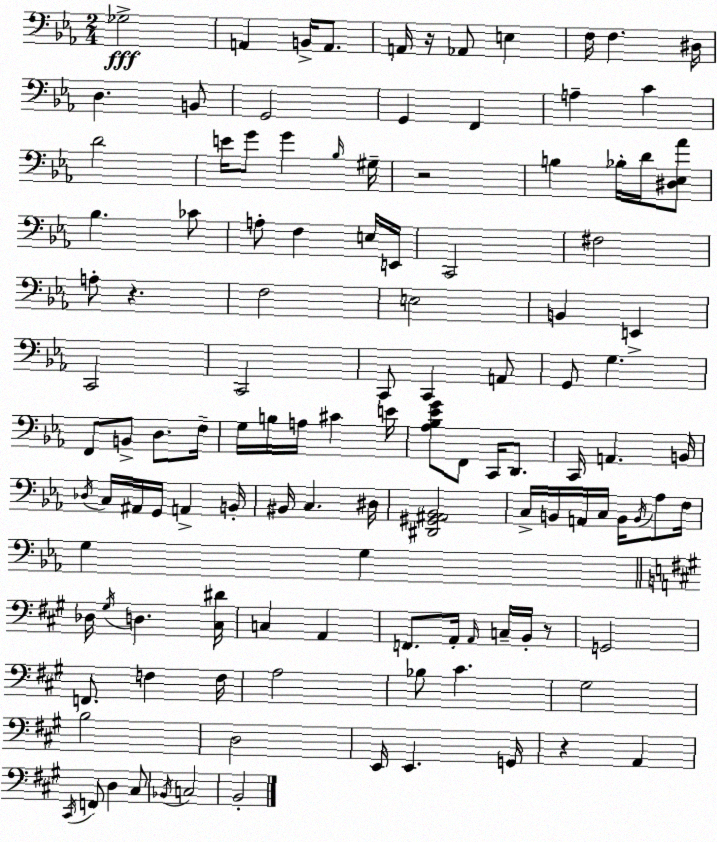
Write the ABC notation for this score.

X:1
T:
M:2/4
L:1/8
K:Cm clef=bass
!fff!!accent!_G,4 | =A,,2 !accent!=B,,/2 =A,,3/2 | =A,,/2 z/2 _A,, =E,2 | F,/2 F,3 ^D,/2 |
D,3 =B,, | G,,4 | G,,2 F,,2 | !tenuto!=A,2 C2 |
D4 | =E/2 G G2 {B,/2} !tenuto!^G,/2 | z4 | =B,2 ._B,/2 D/2 [^D,E,A] |
B,3 _C | .=A, F,2 =E,/2 =E,,/2 | C,,4 | ^F,4 |
.=A, z3 | F,4 | =E,4 | =B,,2 !accent!=E,,2 |
C,,4 | C,,4 | C,, C,,2 =A,, | G,, G,3 |
F,, !accent!=B,, D,3/2 !tenuto!F,/2 | G,/2 =B,/2 =A,/2 ^C2 =E/2 | [A,B,EG] F,, C,,/2 D,,3/2 | C,,/2 =A,,3 =B,,/2 |
{/_D,/2} C,/2 ^A,,/2 G,,/2 !accent!=A,,2 .=B,,/2 | ^B,,/2 C,3 ^D,/2 | [^D,,^G,,^A,,B,,]4 | !accent!C,/2 =B,,/2 =A,,/2 C,/2 =B,,/2 {/=B,,/2} _A, F,/2 |
G,2 G,2 ||
K:A clef=bass
_D,/2 {/G,/2} =D,3 [C,^D]/2 | =C,2 A,,2 | =F,,3/2 .A,,/2 {A,,/2} !tenuto!=C,/2 .B,,/2 z | =G,,4 |
=F,,3/2 =F,2 =F,/2 | A,4 | _B, C3 | G,4 |
B,4 | D,4 | E,,/2 E,,3 =G,,/2 | z2 A,,2 |
{/C,,/2} =F,, D,2 C, | {/_B,,/2} =C,4 | .B,,4 |]